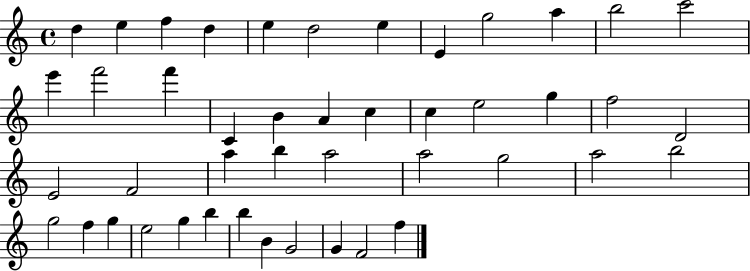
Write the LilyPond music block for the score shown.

{
  \clef treble
  \time 4/4
  \defaultTimeSignature
  \key c \major
  d''4 e''4 f''4 d''4 | e''4 d''2 e''4 | e'4 g''2 a''4 | b''2 c'''2 | \break e'''4 f'''2 f'''4 | c'4 b'4 a'4 c''4 | c''4 e''2 g''4 | f''2 d'2 | \break e'2 f'2 | a''4 b''4 a''2 | a''2 g''2 | a''2 b''2 | \break g''2 f''4 g''4 | e''2 g''4 b''4 | b''4 b'4 g'2 | g'4 f'2 f''4 | \break \bar "|."
}